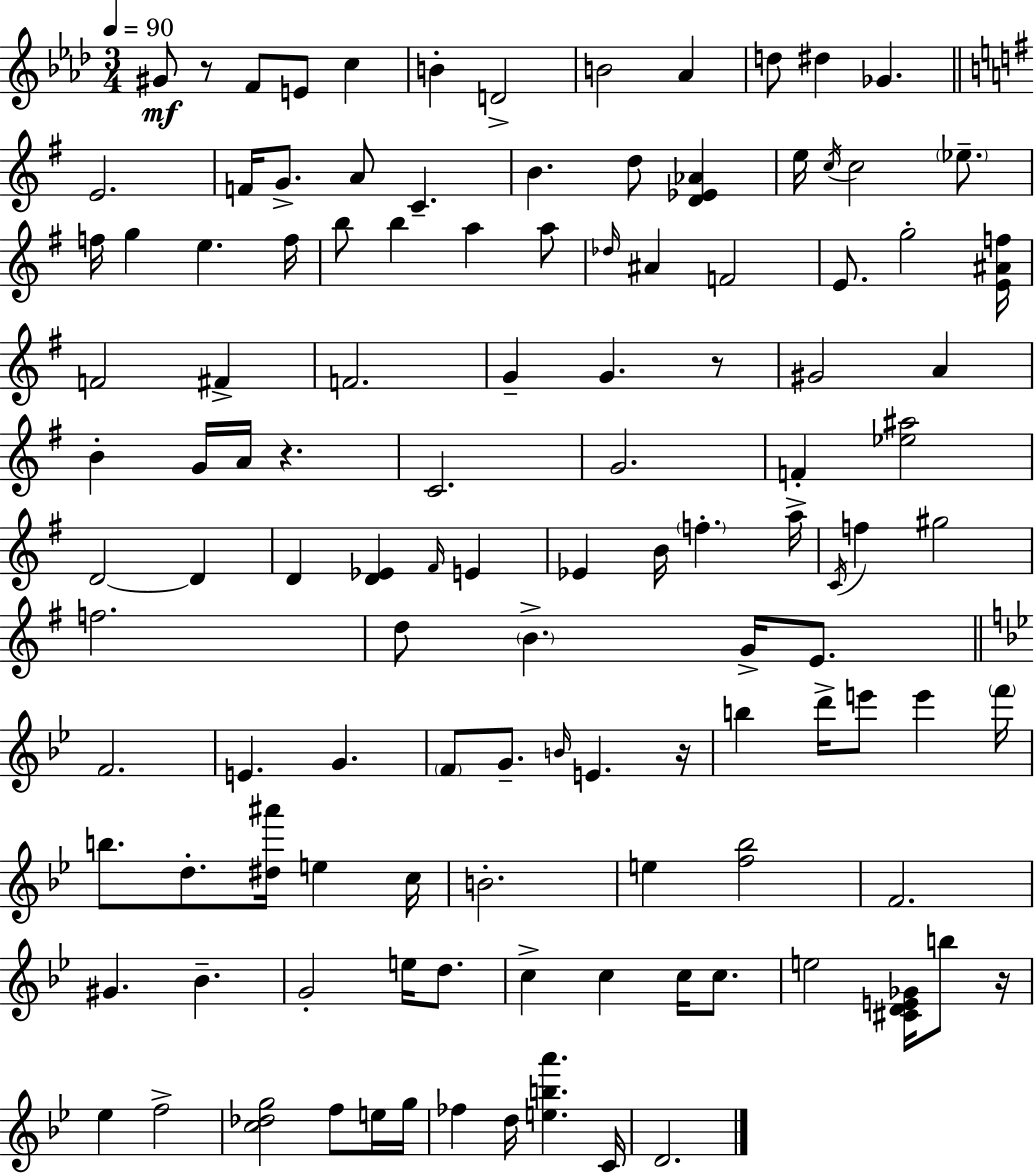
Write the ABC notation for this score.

X:1
T:
M:3/4
L:1/8
Q:1/4=90
K:Ab
!mf!^G z F =E c2 | .=B2 !accent!=D4 | =B4 A2 | =d ^d2 _G3 ||
K:G
E6 | =F/2 !accent!G3/2 A !tenuto!C3 | B3 d [D_E_A]2 | e/2 {/c/2} c4 !tenuto!_e3/2 |
=f/2 g2 e3 =f/2 | b b2 a2 a | {_d/2} ^A2 =F4 | E3/2 .g4 [E^A=f]/2 |
=F4 !accent!^F2 | =F6 | !tenuto!G2 G3 z | ^G4 A2 |
.B2 G/2 A/2 z3 | C6 | G6 | .=F2 [_e^a]4 |
D4- D2 | D2 [D_E]2 {F/2} =E2 | _E2 B/2 .=f3 !accent!a/2 | {/C/2} =f2 ^g4 |
=f6 | d !accent!B3 !accent!G/2 E3/2 ||
K:Bb
F6 | =E3 G3 | F !tenuto!G3/2 {=B/2} =E3 z/2 | =b2 !accent!d'/2 =e' =e'2 f'/2 |
=b3/2 .d3/2 [^d^a']/2 =e2 c/2 | .=B6 | =e2 [fb]4 | F6 |
^G3 !tenuto!B3 | .G4 =e/2 d3/2 | !accent!c2 c2 c/2 c3/2 | =e4 [^CD=E_G]/2 =b z/2 |
e2 !accent!f4 | [c_dg]4 f =e/2 g/2 | _f2 d/2 [=e=ba']3 C/2 | D6 |]